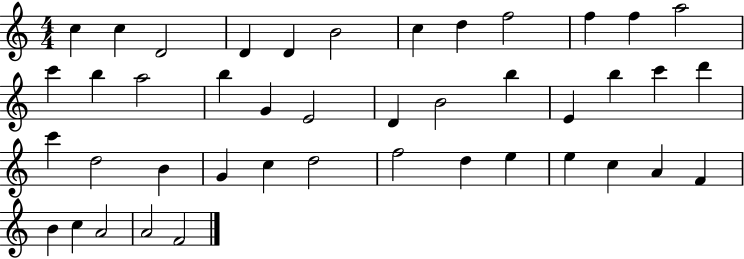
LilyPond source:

{
  \clef treble
  \numericTimeSignature
  \time 4/4
  \key c \major
  c''4 c''4 d'2 | d'4 d'4 b'2 | c''4 d''4 f''2 | f''4 f''4 a''2 | \break c'''4 b''4 a''2 | b''4 g'4 e'2 | d'4 b'2 b''4 | e'4 b''4 c'''4 d'''4 | \break c'''4 d''2 b'4 | g'4 c''4 d''2 | f''2 d''4 e''4 | e''4 c''4 a'4 f'4 | \break b'4 c''4 a'2 | a'2 f'2 | \bar "|."
}